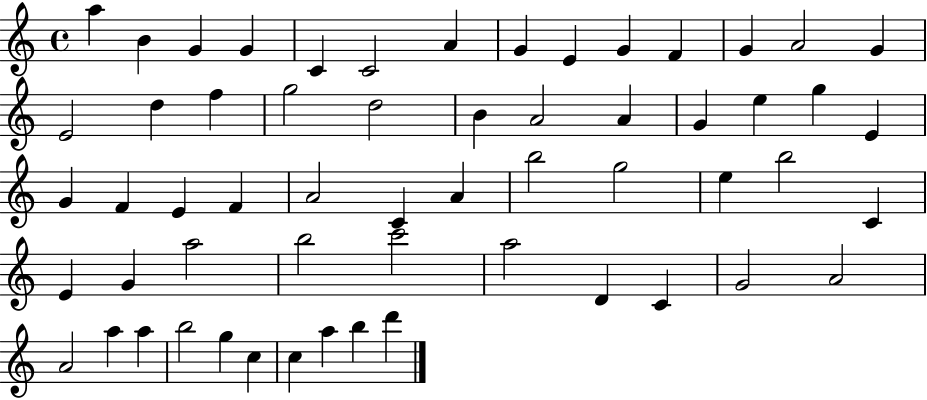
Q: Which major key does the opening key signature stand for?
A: C major